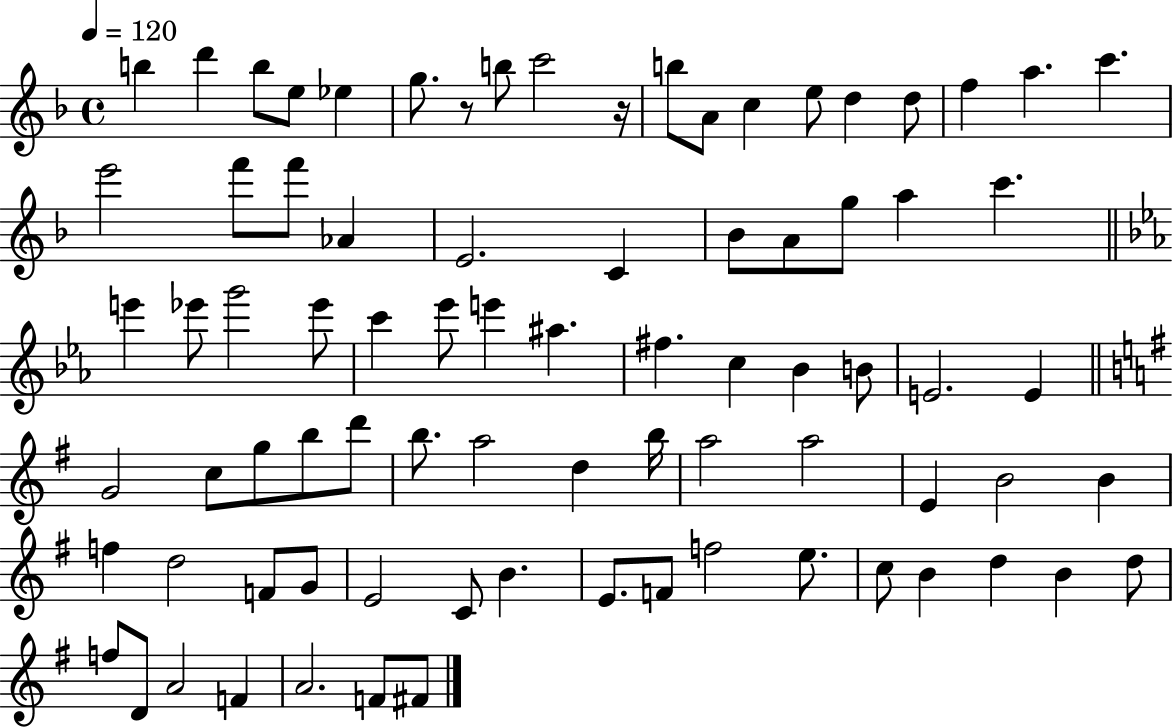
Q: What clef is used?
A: treble